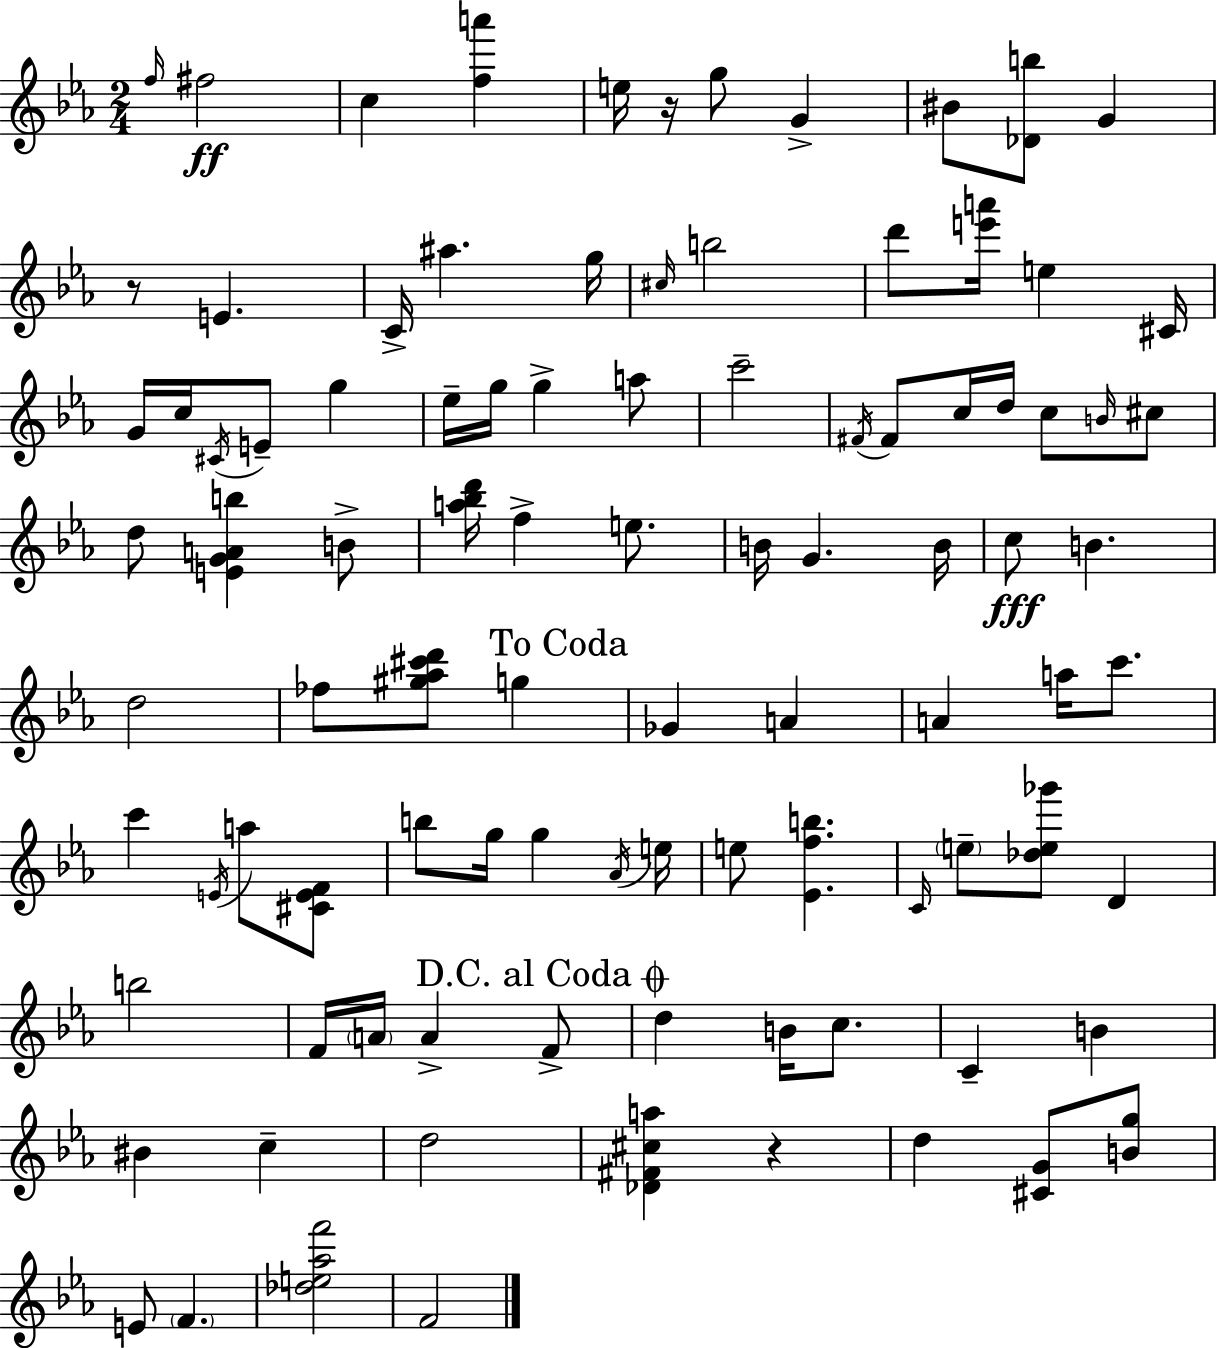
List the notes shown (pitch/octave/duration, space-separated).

{F5/s} F#5/h C5/q [F5,A6]/q E5/s R/s G5/e G4/q B#4/e [Db4,B5]/e G4/q R/e E4/q. C4/s A#5/q. G5/s {C#5/s} B5/h D6/e [E6,A6]/s E5/q C#4/s G4/s C5/s {C#4/s} E4/e G5/q Eb5/s G5/s G5/q A5/e C6/h {F#4/s} F#4/e C5/s D5/s C5/e {B4/s} C#5/e D5/e [E4,G4,A4,B5]/q B4/e [A5,Bb5,D6]/s F5/q E5/e. B4/s G4/q. B4/s C5/e B4/q. D5/h Fb5/e [G#5,Ab5,C#6,D6]/e G5/q Gb4/q A4/q A4/q A5/s C6/e. C6/q {E4/s} A5/e [C#4,E4,F4]/e B5/e G5/s G5/q {Ab4/s} E5/s E5/e [Eb4,F5,B5]/q. {C4/s} E5/e [Db5,E5,Gb6]/e D4/q B5/h F4/s A4/s A4/q F4/e D5/q B4/s C5/e. C4/q B4/q B#4/q C5/q D5/h [Db4,F#4,C#5,A5]/q R/q D5/q [C#4,G4]/e [B4,G5]/e E4/e F4/q. [Db5,E5,Ab5,F6]/h F4/h